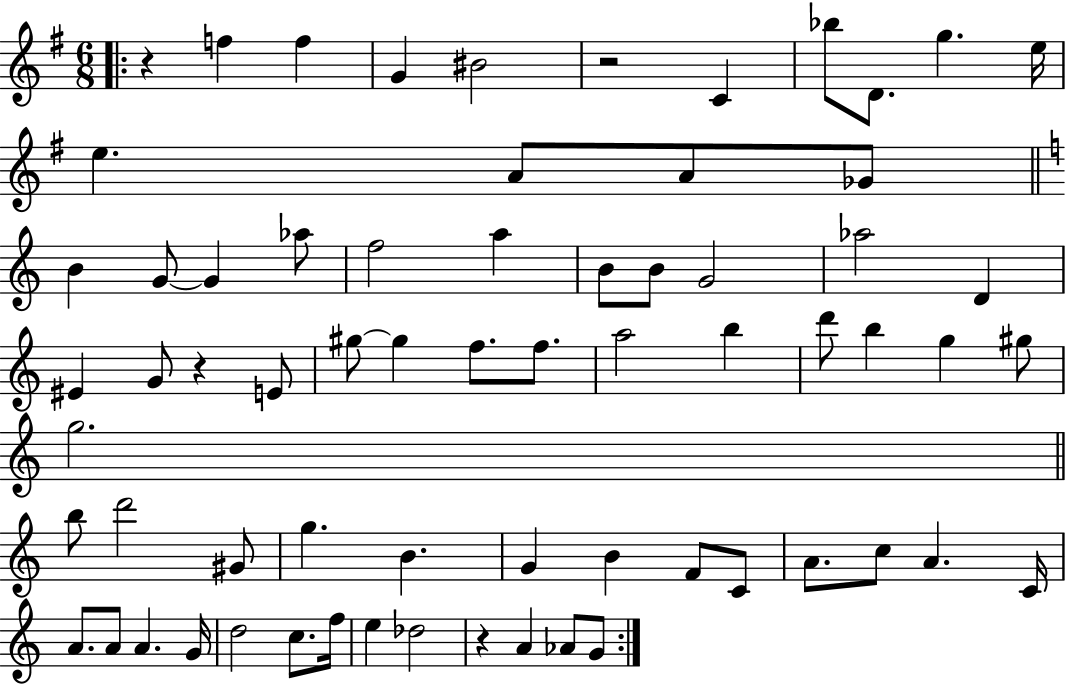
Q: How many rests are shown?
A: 4